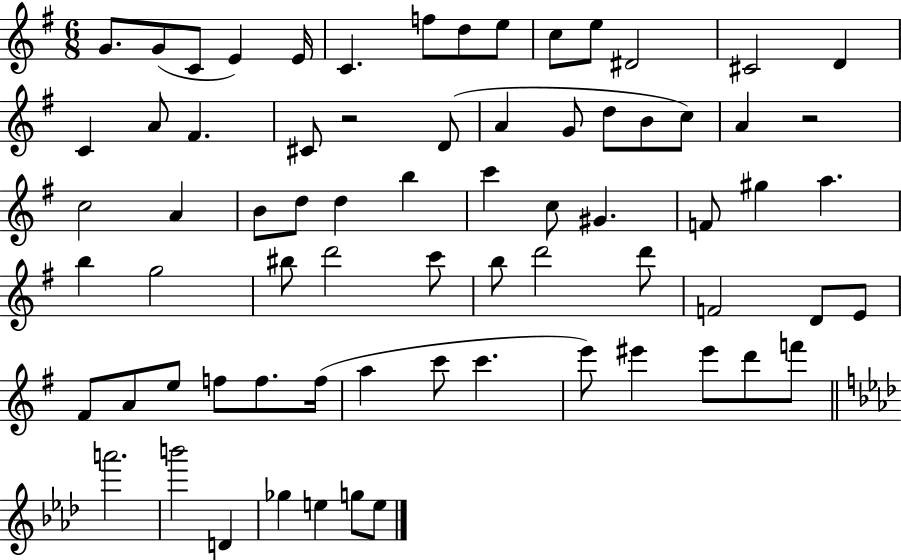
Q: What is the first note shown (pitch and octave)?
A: G4